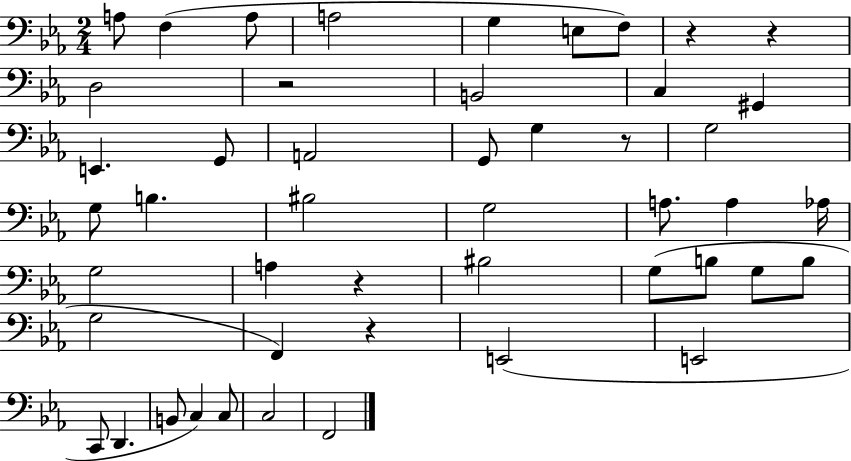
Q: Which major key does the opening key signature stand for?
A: Eb major